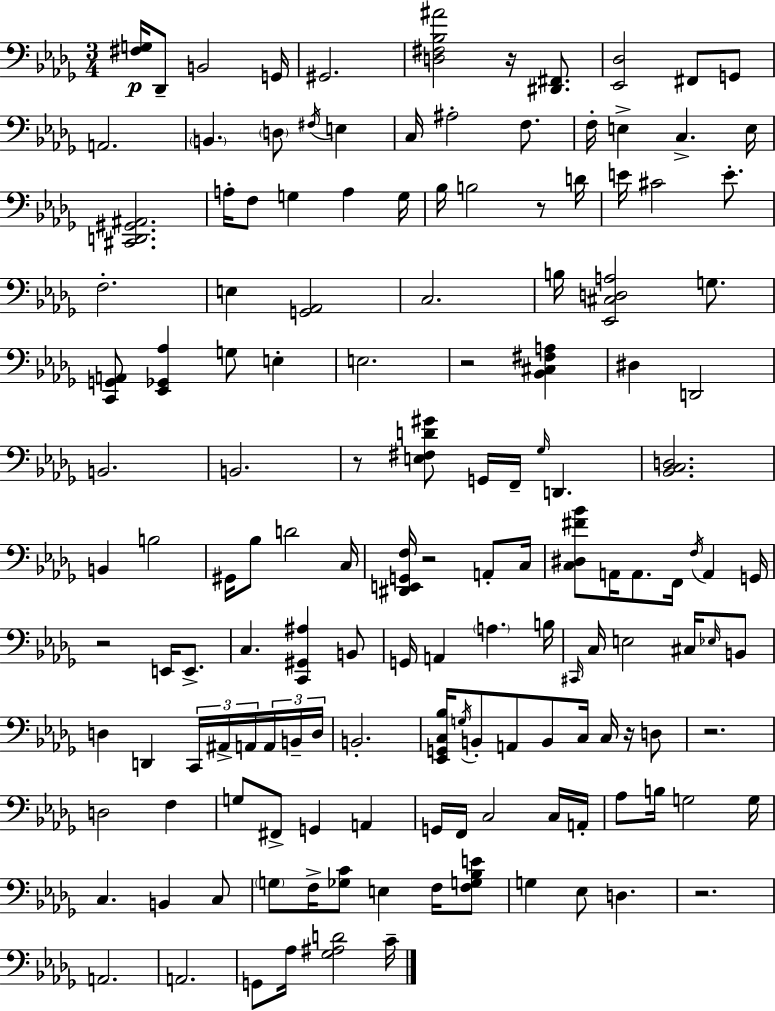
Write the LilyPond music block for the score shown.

{
  \clef bass
  \numericTimeSignature
  \time 3/4
  \key bes \minor
  <fis g>16\p des,8-- b,2 g,16 | gis,2. | <d fis bes ais'>2 r16 <dis, fis,>8. | <ees, des>2 fis,8 g,8 | \break a,2. | \parenthesize b,4. \parenthesize d8 \acciaccatura { fis16 } e4 | c16 ais2-. f8. | f16-. e4-> c4.-> e16 | \break <cis, d, gis, ais,>2. | a16-. f8 g4 a4 g16 | bes16 b2 r8 d'16 | e'16 cis'2 e'8.-. | \break f2.-. | e4 <g, aes,>2 | c2. | b16 <ees, cis d a>2 g8. | \break <c, g, a,>8 <ees, ges, aes>4 g8 e4-. | e2. | r2 <bes, cis fis a>4 | dis4 d,2 | \break b,2. | b,2. | r8 <e fis d' gis'>8 g,16 f,16-- \grace { ges16 } d,4. | <bes, c d>2. | \break b,4 b2 | gis,16 bes8 d'2 c16 | <dis, e, g, f>16 r2 a,8-. c16 | <c dis fis' bes'>8 a,16 a,8. f,16 \acciaccatura { f16 } a,4 g,16 | \break r2 e,16 e,8.-> | c4. <c, gis, ais>4 b,8 | g,16 a,4 \parenthesize a4. b16 | \grace { cis,16 } c16 e2 cis16 \grace { ees16 } b,8 | \break d4 d,4 \tuplet 3/2 { c,16 ais,16-> a,16 } \tuplet 3/2 { a,16 b,16-- d16 } | b,2.-. | <ees, g, c bes>16 \acciaccatura { g16 } b,8-. a,8 b,8 c16 c16 r16 d8 | r2. | \break d2 f4 | g8 fis,8-> g,4 a,4 | g,16 f,16 c2 c16 a,16-. | aes8 b16 g2 g16 | \break c4. b,4 c8 | \parenthesize g8 f16-> <ges c'>8 e4 f16 <f g bes e'>8 | g4 ees8 d4. | r2. | \break a,2. | a,2. | g,8 aes16 <ges ais d'>2 c'16-- | \bar "|."
}